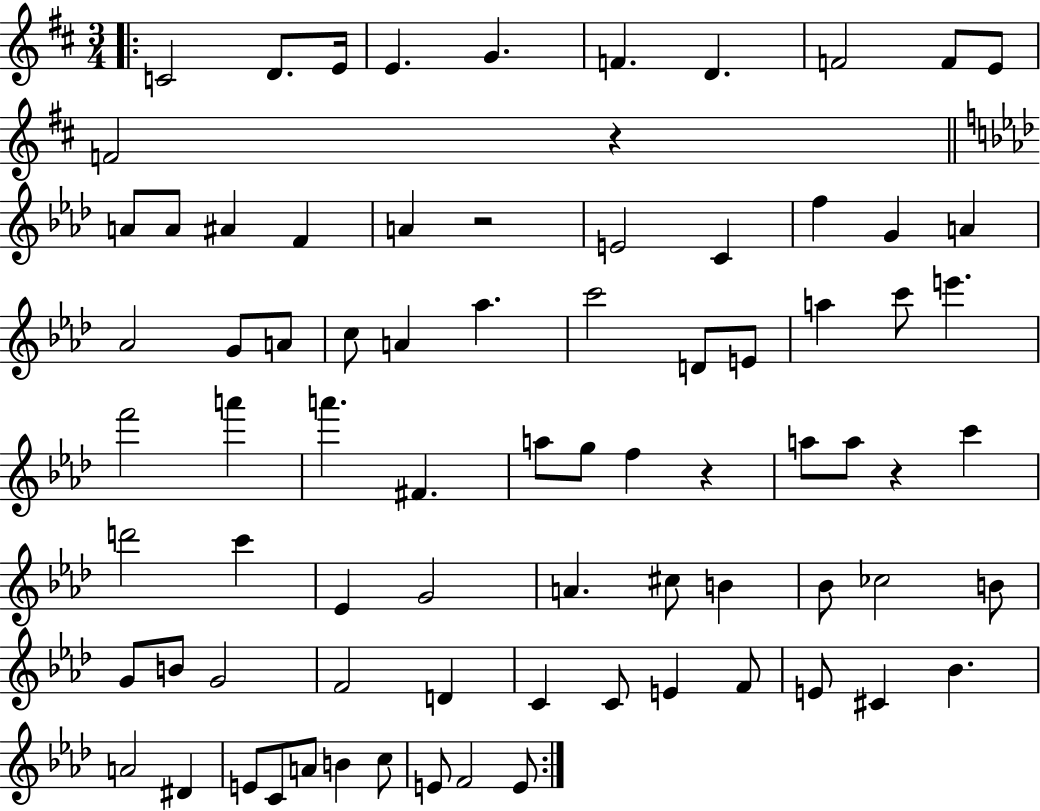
X:1
T:
M:3/4
L:1/8
K:D
|: =C4 D3/2 E/2 | E3 G3 | =F3 D3 | =F4 =F E |
=F4 z2 ||
K:Fm
=A =A ^A2 F2 | =A2 z4 | =E4 C2 | f2 G2 =A2 |
A4 G =A | c =A2 _a3 | c'4 =D =E | =a2 c' =e'3 |
f'4 =a'2 | =a'3 ^F3 | =a g f2 z2 | =a =a z2 c'2 |
=d'4 c'2 | E2 G4 | =A3 ^c =B2 | B _c4 =B |
G =B G4 | F4 =D2 | C2 C =E2 F | =E ^C2 B3 |
=A4 ^D2 | =E C =A =B2 c | =E F4 =E :|